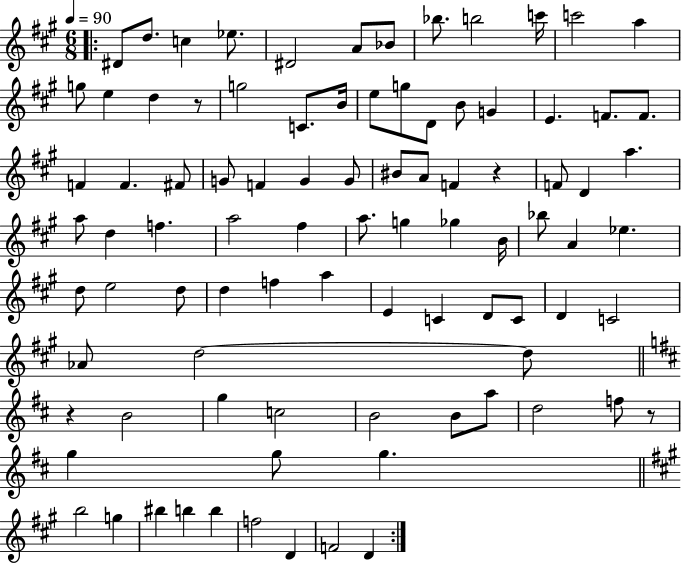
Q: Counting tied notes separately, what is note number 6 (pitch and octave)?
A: A4